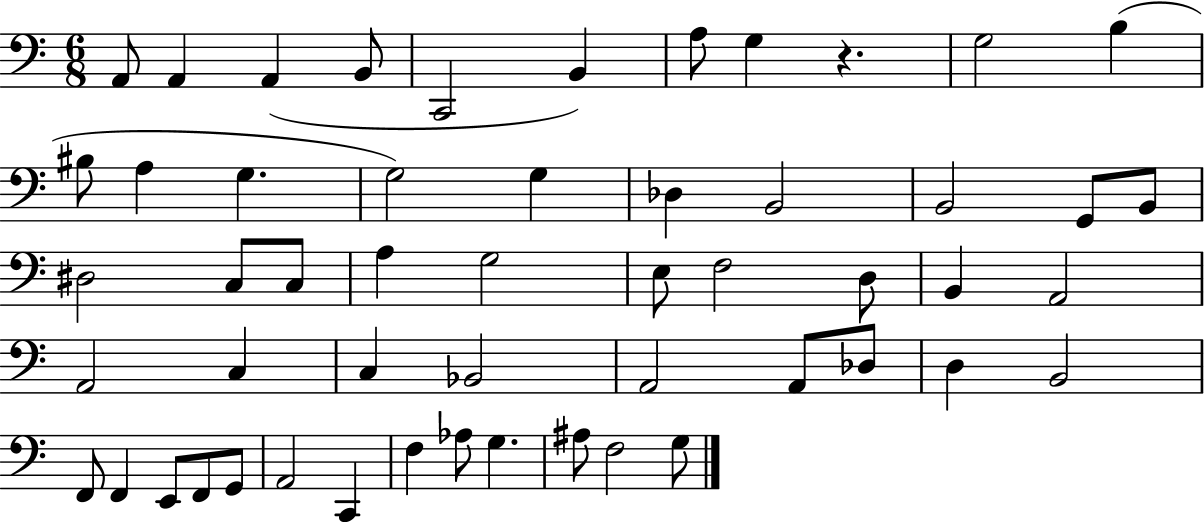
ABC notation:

X:1
T:
M:6/8
L:1/8
K:C clef=bass
A,, A,,2 (A,,2 B,, | C,,4 B,,2) | A, G,2 z3 | G,4 (B,2 |
^B, A,2 G,3 | G,4) G,2 | _D,2 B,,4 | B,,4 G,, B,, |
^D,4 C, C, | A,2 G,4 | E, F,4 D, | B,,2 A,,4 |
A,,4 C,2 | C,2 _B,,4 | A,,4 A,, _D, | D,2 B,,4 |
F,, F,,2 E,, F,, G,, | A,,4 C,,2 | F,2 _A, G,3 | ^A, F,4 G, |]